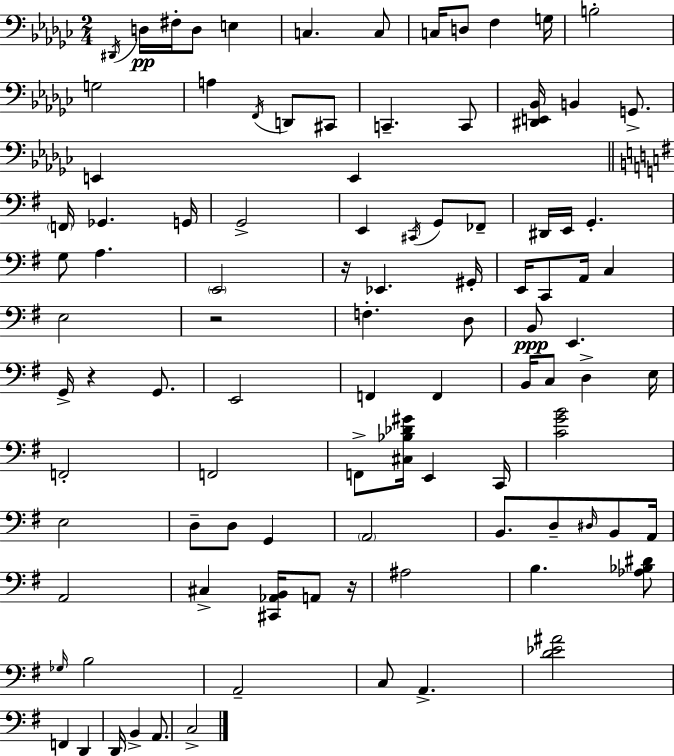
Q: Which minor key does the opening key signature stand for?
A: Eb minor